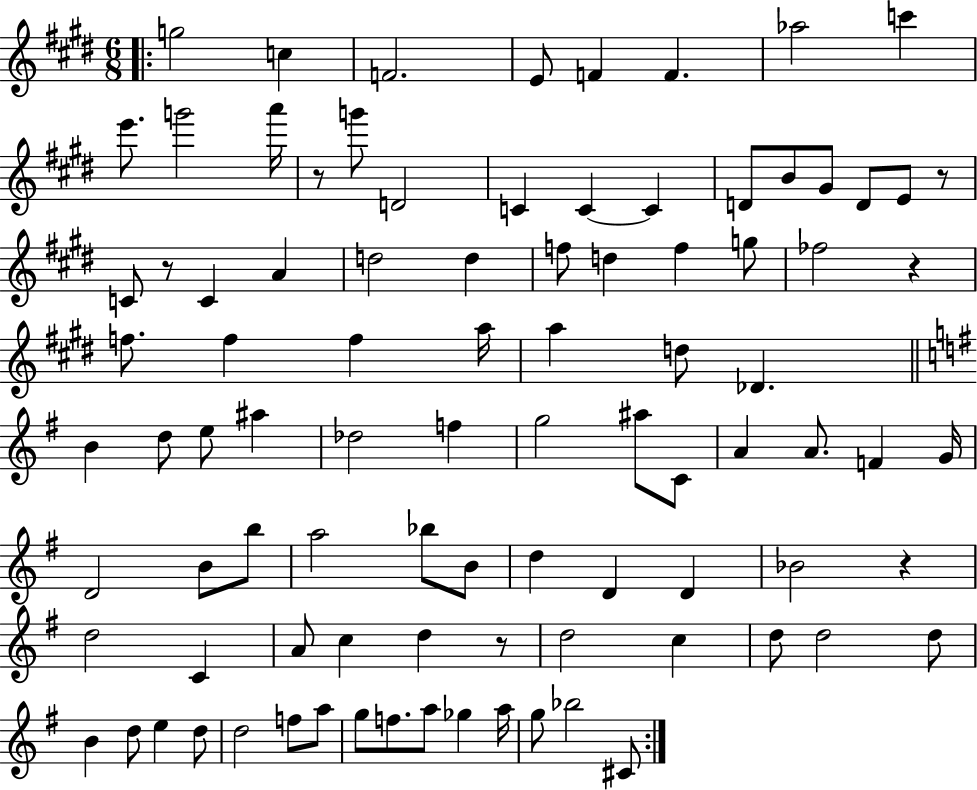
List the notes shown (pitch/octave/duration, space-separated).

G5/h C5/q F4/h. E4/e F4/q F4/q. Ab5/h C6/q E6/e. G6/h A6/s R/e G6/e D4/h C4/q C4/q C4/q D4/e B4/e G#4/e D4/e E4/e R/e C4/e R/e C4/q A4/q D5/h D5/q F5/e D5/q F5/q G5/e Fb5/h R/q F5/e. F5/q F5/q A5/s A5/q D5/e Db4/q. B4/q D5/e E5/e A#5/q Db5/h F5/q G5/h A#5/e C4/e A4/q A4/e. F4/q G4/s D4/h B4/e B5/e A5/h Bb5/e B4/e D5/q D4/q D4/q Bb4/h R/q D5/h C4/q A4/e C5/q D5/q R/e D5/h C5/q D5/e D5/h D5/e B4/q D5/e E5/q D5/e D5/h F5/e A5/e G5/e F5/e. A5/e Gb5/q A5/s G5/e Bb5/h C#4/e